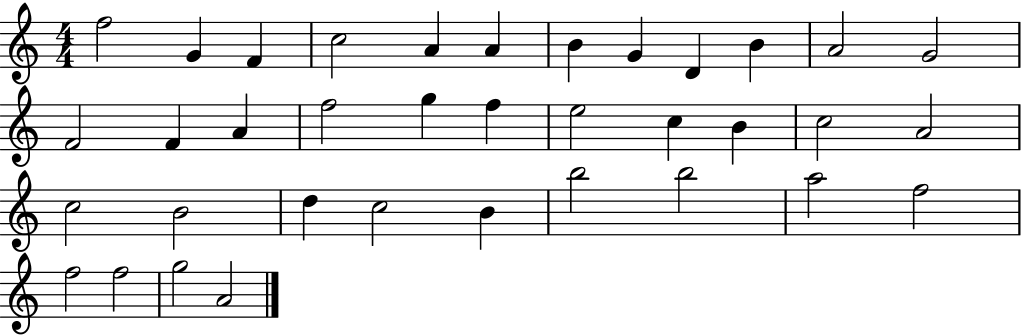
{
  \clef treble
  \numericTimeSignature
  \time 4/4
  \key c \major
  f''2 g'4 f'4 | c''2 a'4 a'4 | b'4 g'4 d'4 b'4 | a'2 g'2 | \break f'2 f'4 a'4 | f''2 g''4 f''4 | e''2 c''4 b'4 | c''2 a'2 | \break c''2 b'2 | d''4 c''2 b'4 | b''2 b''2 | a''2 f''2 | \break f''2 f''2 | g''2 a'2 | \bar "|."
}